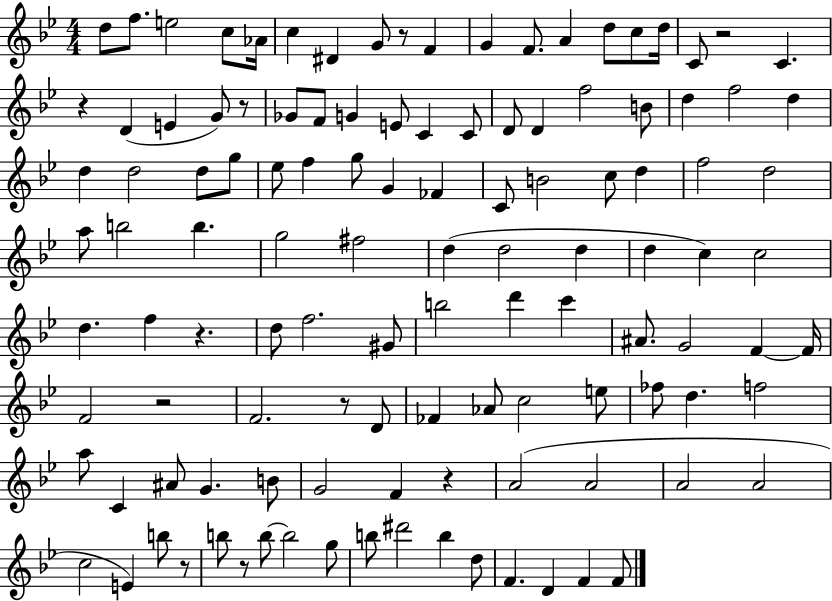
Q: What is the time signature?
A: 4/4